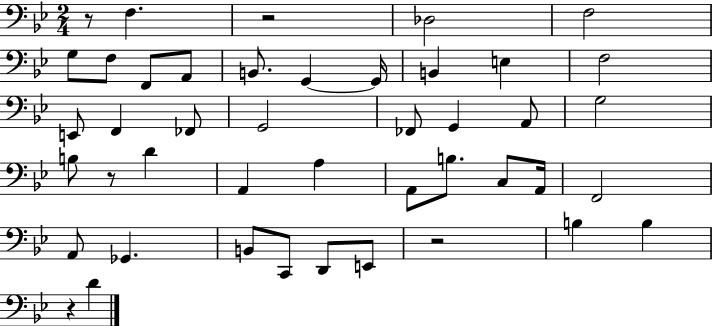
X:1
T:
M:2/4
L:1/8
K:Bb clef=bass
z F,3 | z4 | _D,4 | F,4 |
G, F, F,, A,, | =B,,3/2 G,,2- G,,/2 | =B,,2 =E,2 | F,4 |
=E,, F,,2 _F,, | G,,4 | _F,, G,,2 A,, | G,4 |
=B, z D2 | A,,2 A,2 | A,, =B,3/2 C, A,,/2 | F,,4 |
A,, _G,,3 | =B,, C,, D,, =E,, | z4 | =B,2 =B,2 |
z2 D2 |]